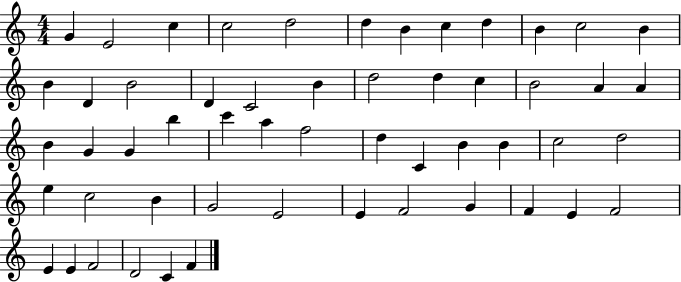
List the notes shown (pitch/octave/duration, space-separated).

G4/q E4/h C5/q C5/h D5/h D5/q B4/q C5/q D5/q B4/q C5/h B4/q B4/q D4/q B4/h D4/q C4/h B4/q D5/h D5/q C5/q B4/h A4/q A4/q B4/q G4/q G4/q B5/q C6/q A5/q F5/h D5/q C4/q B4/q B4/q C5/h D5/h E5/q C5/h B4/q G4/h E4/h E4/q F4/h G4/q F4/q E4/q F4/h E4/q E4/q F4/h D4/h C4/q F4/q